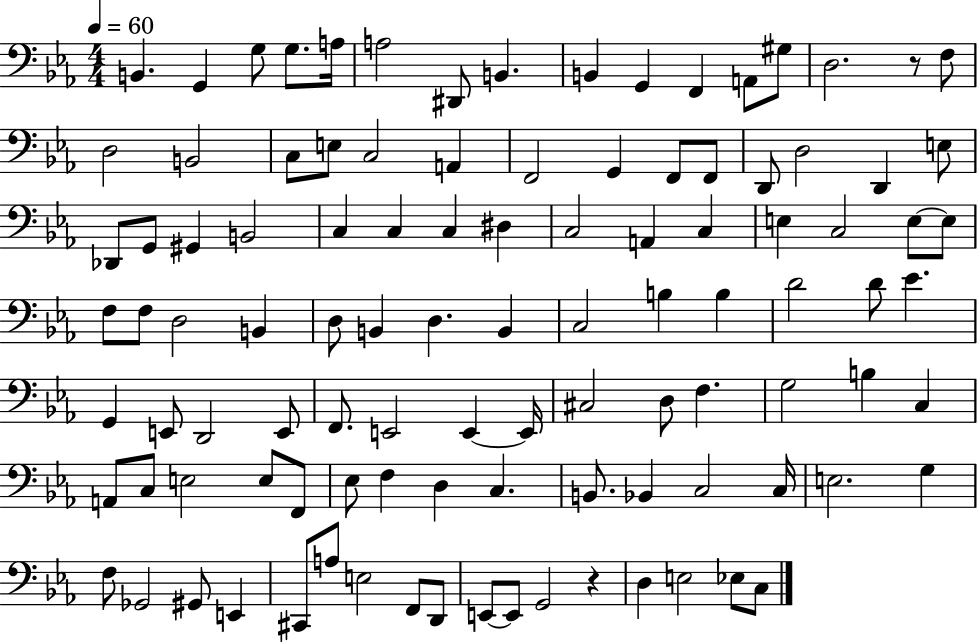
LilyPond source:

{
  \clef bass
  \numericTimeSignature
  \time 4/4
  \key ees \major
  \tempo 4 = 60
  b,4. g,4 g8 g8. a16 | a2 dis,8 b,4. | b,4 g,4 f,4 a,8 gis8 | d2. r8 f8 | \break d2 b,2 | c8 e8 c2 a,4 | f,2 g,4 f,8 f,8 | d,8 d2 d,4 e8 | \break des,8 g,8 gis,4 b,2 | c4 c4 c4 dis4 | c2 a,4 c4 | e4 c2 e8~ e8 | \break f8 f8 d2 b,4 | d8 b,4 d4. b,4 | c2 b4 b4 | d'2 d'8 ees'4. | \break g,4 e,8 d,2 e,8 | f,8. e,2 e,4~ e,16 | cis2 d8 f4. | g2 b4 c4 | \break a,8 c8 e2 e8 f,8 | ees8 f4 d4 c4. | b,8. bes,4 c2 c16 | e2. g4 | \break f8 ges,2 gis,8 e,4 | cis,8 a8 e2 f,8 d,8 | e,8~ e,8 g,2 r4 | d4 e2 ees8 c8 | \break \bar "|."
}